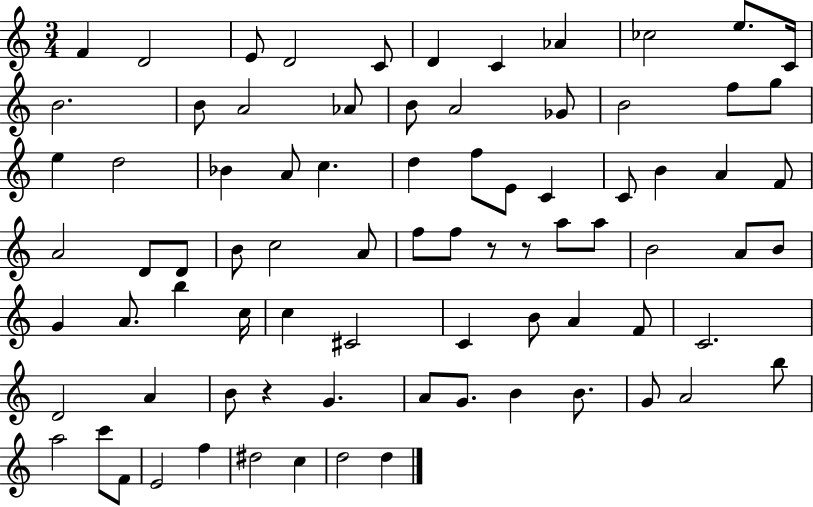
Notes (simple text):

F4/q D4/h E4/e D4/h C4/e D4/q C4/q Ab4/q Cb5/h E5/e. C4/s B4/h. B4/e A4/h Ab4/e B4/e A4/h Gb4/e B4/h F5/e G5/e E5/q D5/h Bb4/q A4/e C5/q. D5/q F5/e E4/e C4/q C4/e B4/q A4/q F4/e A4/h D4/e D4/e B4/e C5/h A4/e F5/e F5/e R/e R/e A5/e A5/e B4/h A4/e B4/e G4/q A4/e. B5/q C5/s C5/q C#4/h C4/q B4/e A4/q F4/e C4/h. D4/h A4/q B4/e R/q G4/q. A4/e G4/e. B4/q B4/e. G4/e A4/h B5/e A5/h C6/e F4/e E4/h F5/q D#5/h C5/q D5/h D5/q